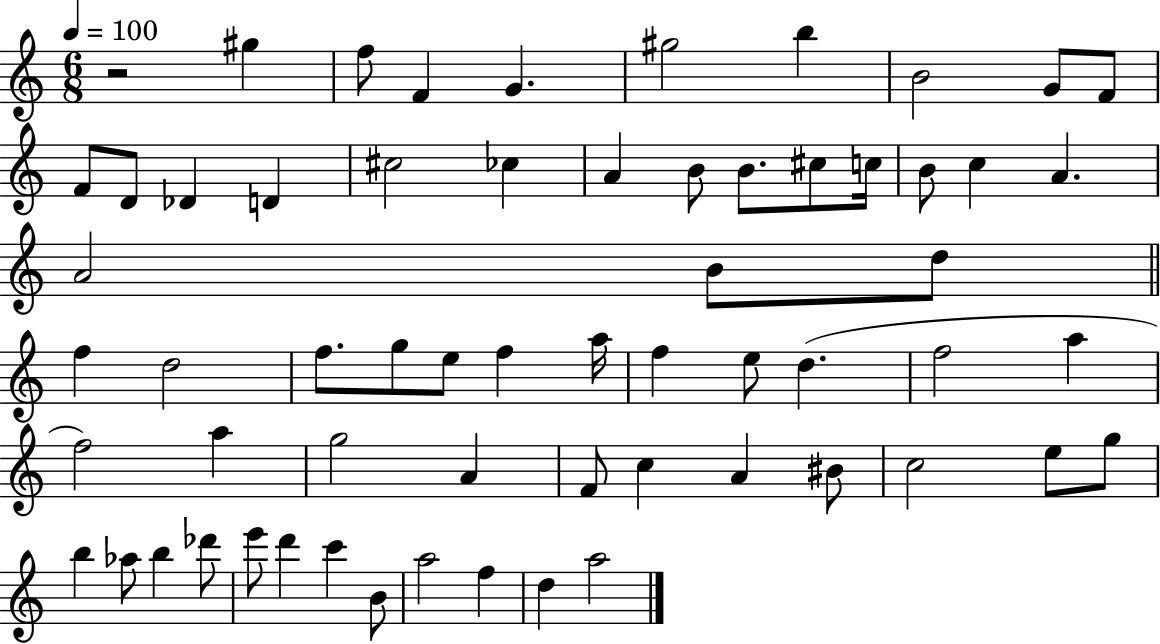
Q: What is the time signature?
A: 6/8